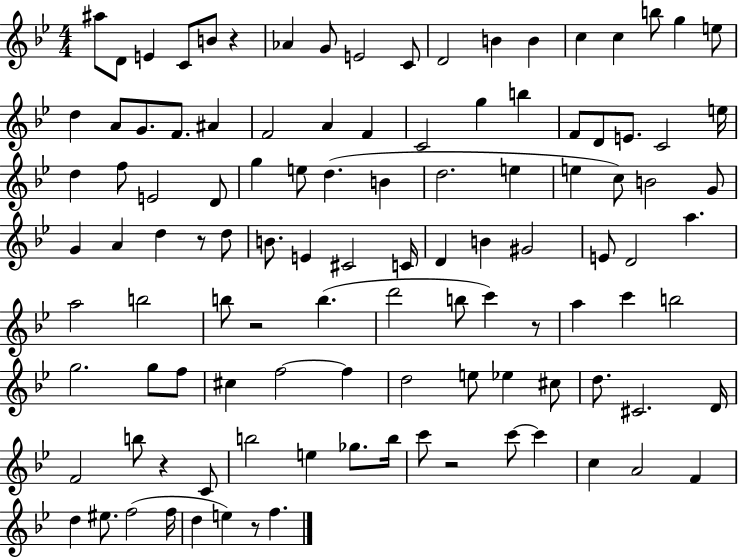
A#5/e D4/e E4/q C4/e B4/e R/q Ab4/q G4/e E4/h C4/e D4/h B4/q B4/q C5/q C5/q B5/e G5/q E5/e D5/q A4/e G4/e. F4/e. A#4/q F4/h A4/q F4/q C4/h G5/q B5/q F4/e D4/e E4/e. C4/h E5/s D5/q F5/e E4/h D4/e G5/q E5/e D5/q. B4/q D5/h. E5/q E5/q C5/e B4/h G4/e G4/q A4/q D5/q R/e D5/e B4/e. E4/q C#4/h C4/s D4/q B4/q G#4/h E4/e D4/h A5/q. A5/h B5/h B5/e R/h B5/q. D6/h B5/e C6/q R/e A5/q C6/q B5/h G5/h. G5/e F5/e C#5/q F5/h F5/q D5/h E5/e Eb5/q C#5/e D5/e. C#4/h. D4/s F4/h B5/e R/q C4/e B5/h E5/q Gb5/e. B5/s C6/e R/h C6/e C6/q C5/q A4/h F4/q D5/q E#5/e. F5/h F5/s D5/q E5/q R/e F5/q.